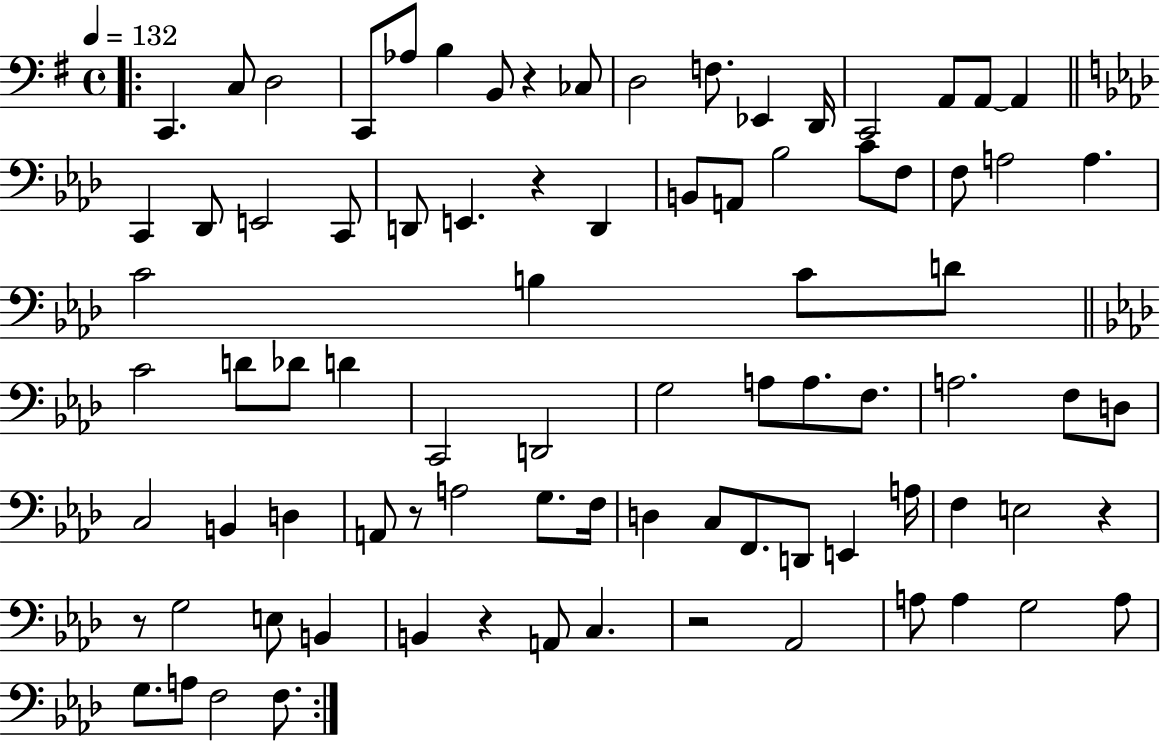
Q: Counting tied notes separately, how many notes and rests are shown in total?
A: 85